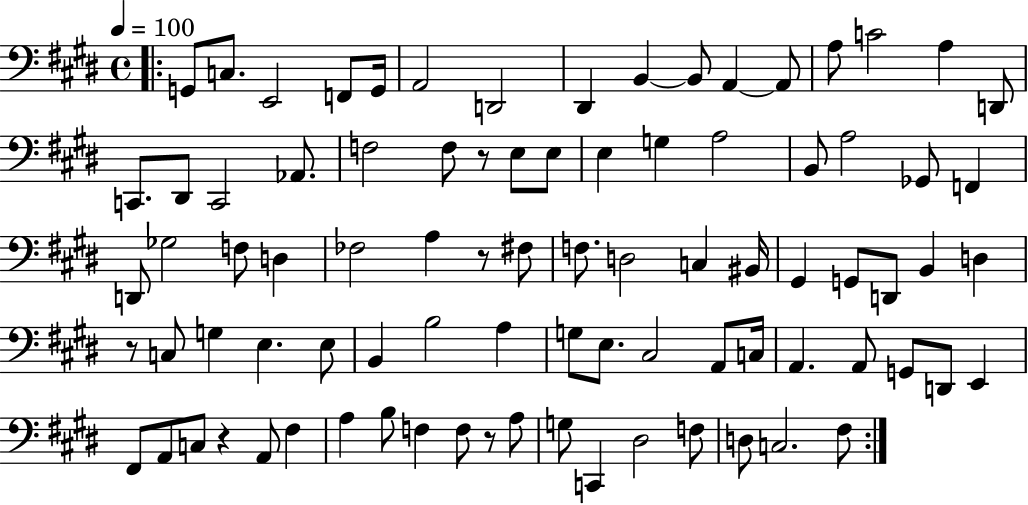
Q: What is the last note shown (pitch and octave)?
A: F#3